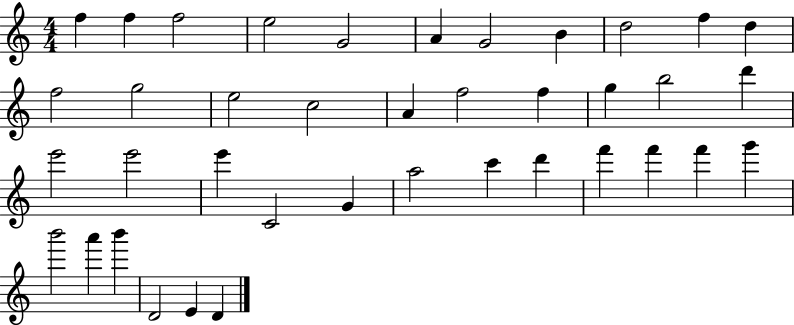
{
  \clef treble
  \numericTimeSignature
  \time 4/4
  \key c \major
  f''4 f''4 f''2 | e''2 g'2 | a'4 g'2 b'4 | d''2 f''4 d''4 | \break f''2 g''2 | e''2 c''2 | a'4 f''2 f''4 | g''4 b''2 d'''4 | \break e'''2 e'''2 | e'''4 c'2 g'4 | a''2 c'''4 d'''4 | f'''4 f'''4 f'''4 g'''4 | \break b'''2 a'''4 b'''4 | d'2 e'4 d'4 | \bar "|."
}